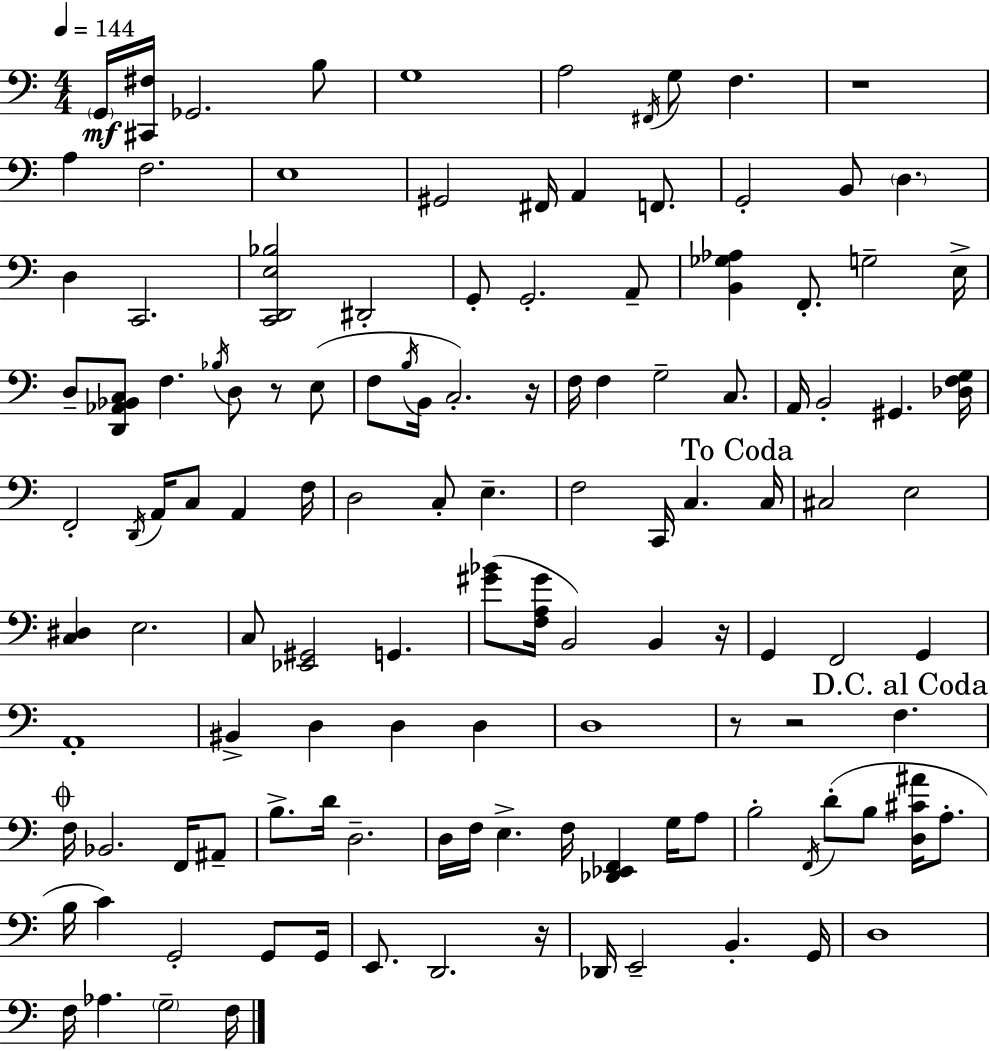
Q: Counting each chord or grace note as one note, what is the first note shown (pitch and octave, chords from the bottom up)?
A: G2